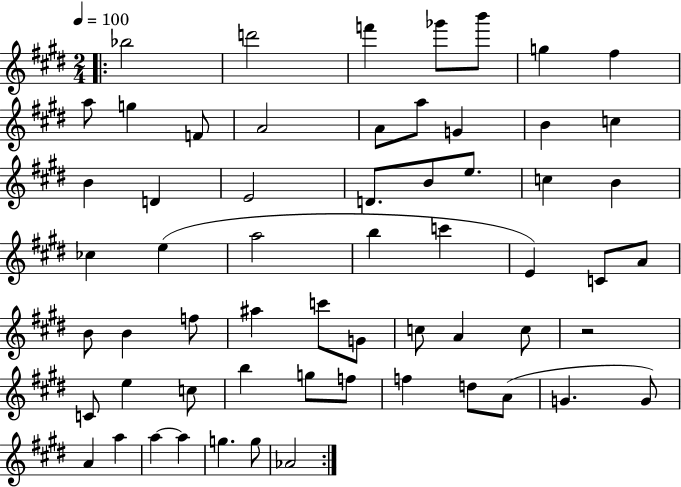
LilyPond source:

{
  \clef treble
  \numericTimeSignature
  \time 2/4
  \key e \major
  \tempo 4 = 100
  \repeat volta 2 { \bar ".|:" bes''2 | d'''2 | f'''4 ges'''8 b'''8 | g''4 fis''4 | \break a''8 g''4 f'8 | a'2 | a'8 a''8 g'4 | b'4 c''4 | \break b'4 d'4 | e'2 | d'8. b'8 e''8. | c''4 b'4 | \break ces''4 e''4( | a''2 | b''4 c'''4 | e'4) c'8 a'8 | \break b'8 b'4 f''8 | ais''4 c'''8 g'8 | c''8 a'4 c''8 | r2 | \break c'8 e''4 c''8 | b''4 g''8 f''8 | f''4 d''8 a'8( | g'4. g'8) | \break a'4 a''4 | a''4~ a''4 | g''4. g''8 | aes'2 | \break }
}